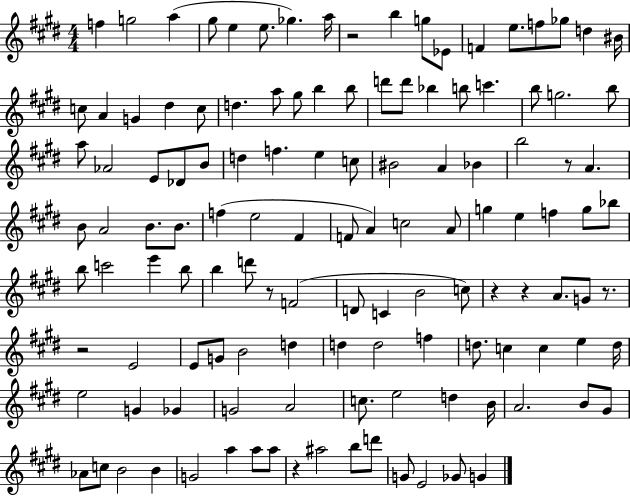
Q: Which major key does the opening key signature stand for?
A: E major